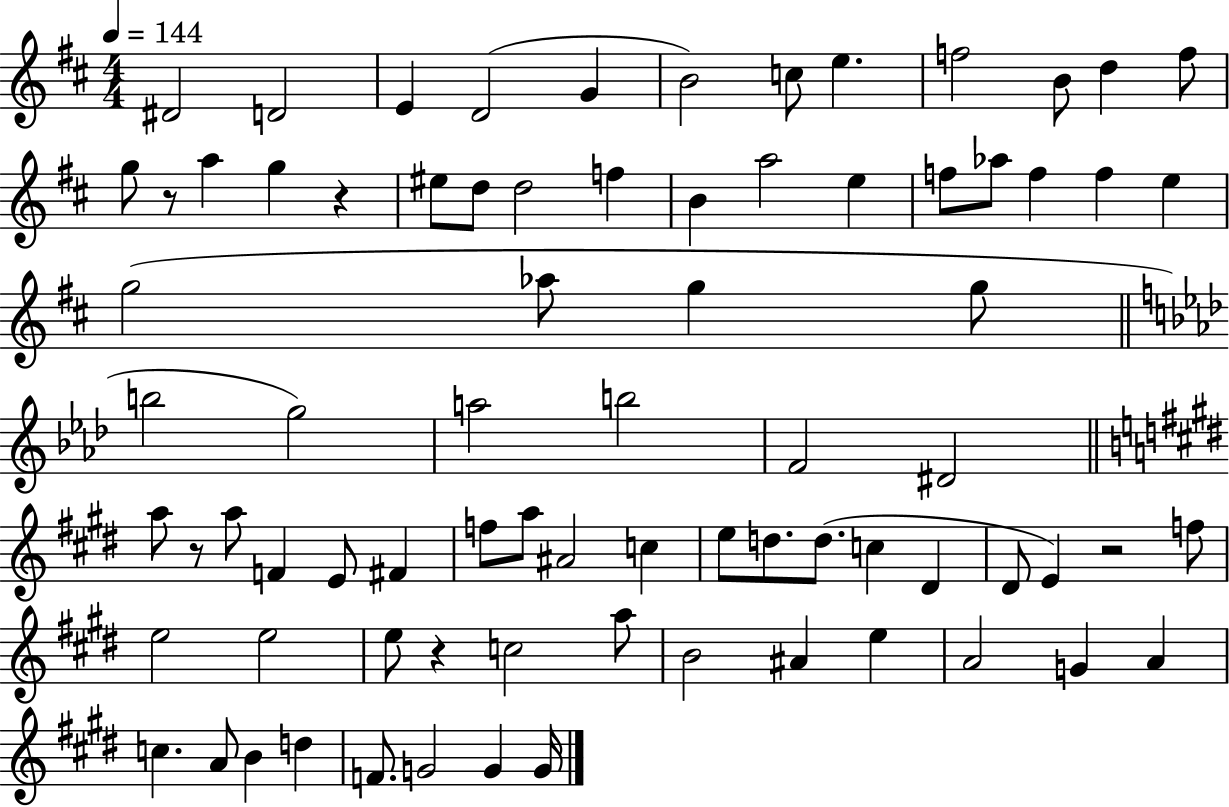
X:1
T:
M:4/4
L:1/8
Q:1/4=144
K:D
^D4 =D4 | E2 (D4 G2 | B4) =c e3 | =f4 B d2 =f |
g z a2 g2 z2 | ^e d d4 =f2 | B2 a4 e2 | =f _a =f2 =f2 e2 |
(g4 _a g2 g ||
K:Ab
=b4 g4) | =a4 =b4 | F4 ^D4 ||
K:E
a z a =F2 E ^F2 | =f a ^A4 =c2 | e =d3/2 (=d3/2 =c2 ^D2 | D E2) z4 =f |
e4 e4 | e z2 =c4 a | B4 ^A2 e2 | A4 =G2 A2 |
=c3 A B2 =d2 | =F3/2 =G4 =G2 =G/2 |]